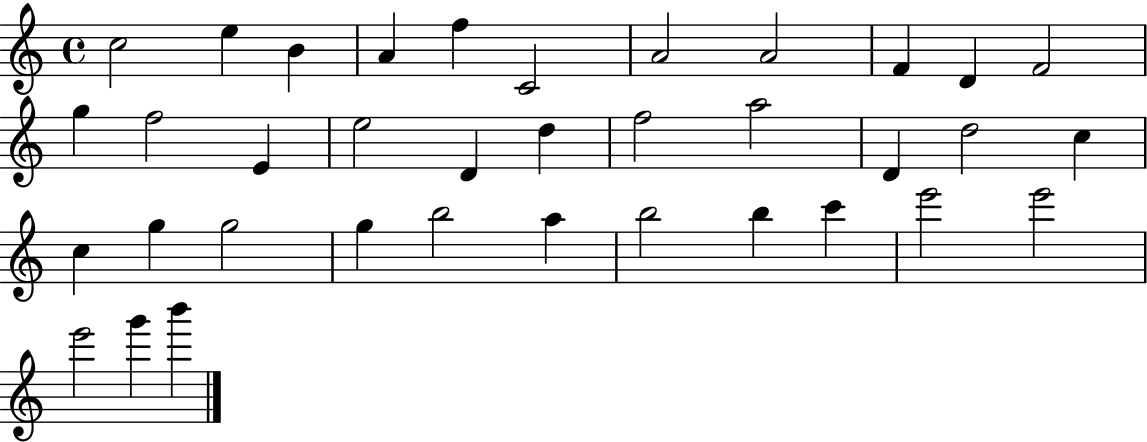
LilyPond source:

{
  \clef treble
  \time 4/4
  \defaultTimeSignature
  \key c \major
  c''2 e''4 b'4 | a'4 f''4 c'2 | a'2 a'2 | f'4 d'4 f'2 | \break g''4 f''2 e'4 | e''2 d'4 d''4 | f''2 a''2 | d'4 d''2 c''4 | \break c''4 g''4 g''2 | g''4 b''2 a''4 | b''2 b''4 c'''4 | e'''2 e'''2 | \break e'''2 g'''4 b'''4 | \bar "|."
}